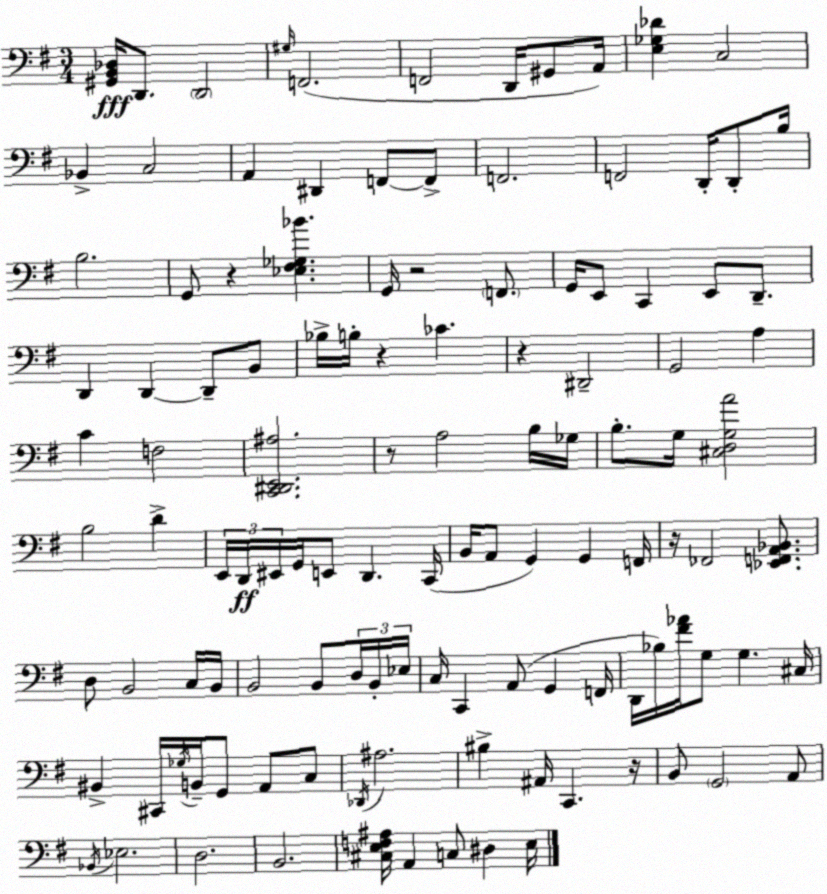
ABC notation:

X:1
T:
M:3/4
L:1/8
K:Em clef=bass
!fff![^G,,B,,_D,]/2 =D,,3/2 =D,,4 | {^G,/2} (=F,,6 | =F,,4 D,,/2 ^G,, A,,/2) | [E,_G,_D]2 C,4 |
!accent!_B,,2 C,4 | A,,2 ^D,,2 =F,,- !accent!=F,, | =F,,6 | =F,,4 .D,,/2 .D,, B,/2 |
B,6 | G,, z2 [_E,F,_G,_B]3 | G,,/2 z4 =F,,3/2 | G,,/2 E,, C,,2 E,, !tenuto!D,,3/2 |
D,,2 D,,2- !tenuto!D,, B,, | !accent!_B,/2 .=B,/2 z2 _C3 | z2 !tenuto!^D,,4 | G,,4 A,2 |
C2 =F,4 | [C,,^D,,E,,^A,]6 | z A,4 B,/2 _G,/2 | .B,3/2 G,/2 [^C,D,G,A]4 |
B,4 !accent!D2 | (3E,,/2 !ff!D,,/2 ^E,,/2 G,,/2 =E,, D,,3 (C,,/2 | B,,/2 A,, G,,2) G,,2 =F,,/2 | z/2 _F,,4 [_E,,=F,,A,,_B,,]3/2 |
D, B,,4 C,/2 B,,/2 | B,,4 B,, (3D,/2 .B,,/2 _E,/2 | C,/2 C,,2 (A,, G,,2 =F,,/2 | D,,/2 _B,/2) [F_A]/2 G, G,3 ^C,/2 |
!accent!^B,,2 ^C,,/2 {/_G,/2} !tenuto!=B,,/2 =G,, A,, =C, | {/_D,,/2} ^A,6 | !accent!^B,2 ^A,,/2 C,,3 z/2 | B,, G,,4 A,, |
{/_B,,/2} _E,6 | D,6 | B,,6 | [^C,E,=F,^A,]/2 =A,,2 =C, ^D,2 E,/2 |]